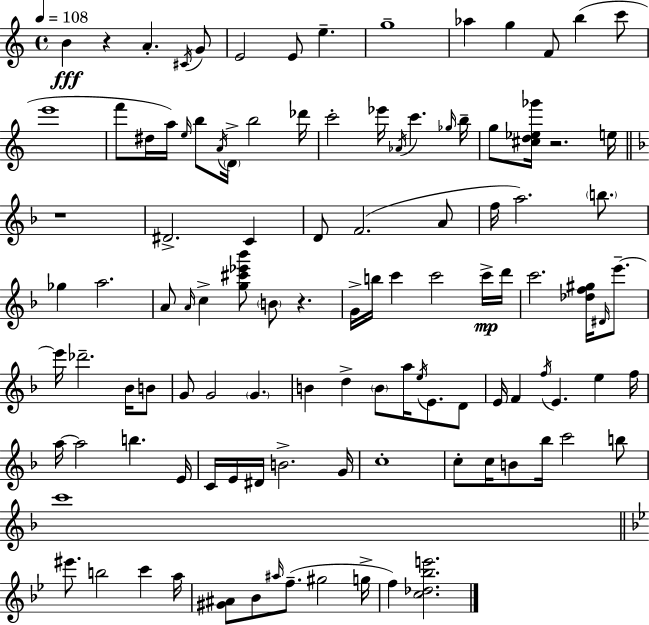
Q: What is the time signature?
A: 4/4